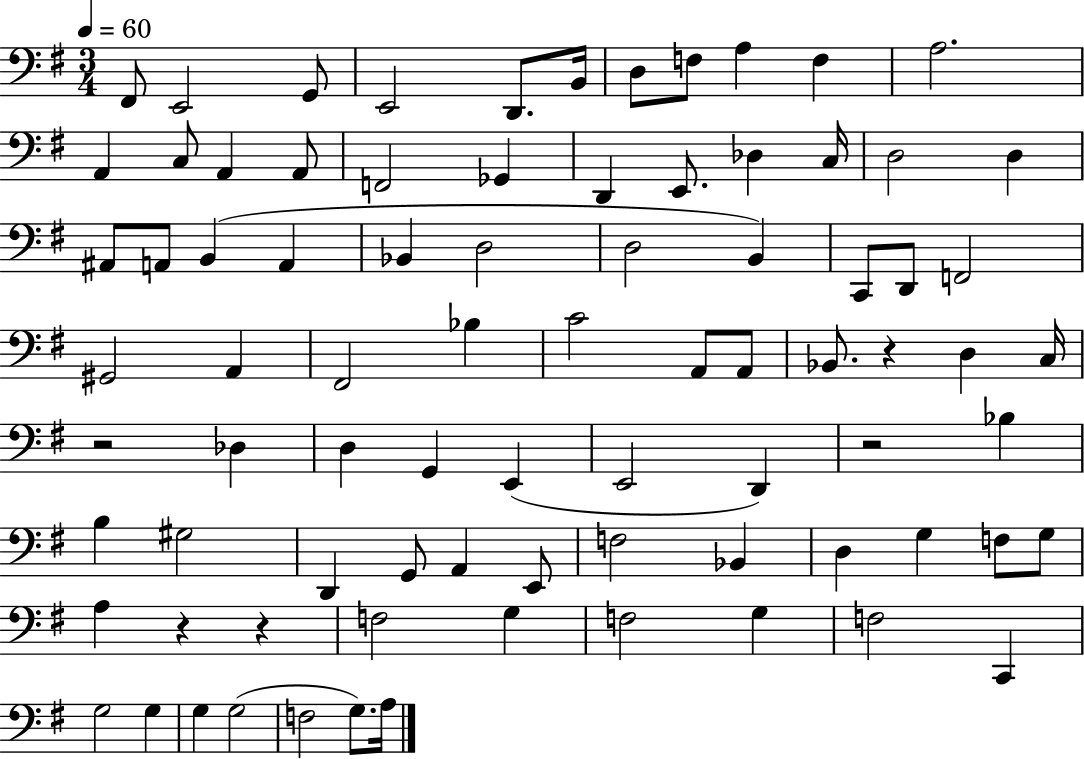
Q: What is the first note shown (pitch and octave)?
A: F#2